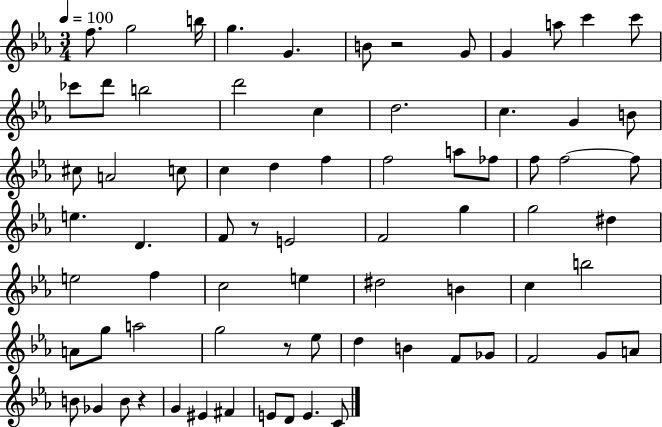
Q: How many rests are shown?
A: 4